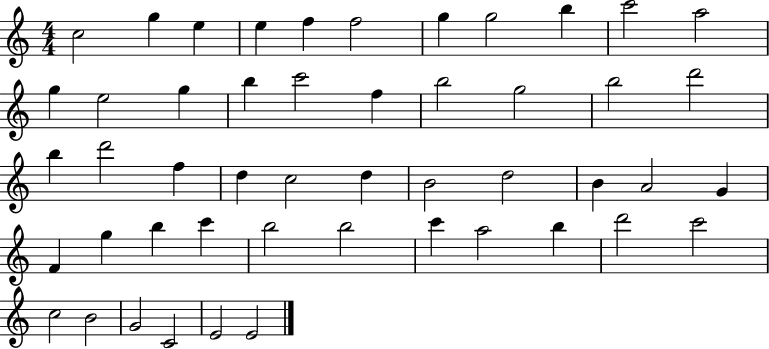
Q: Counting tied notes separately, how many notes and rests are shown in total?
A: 49